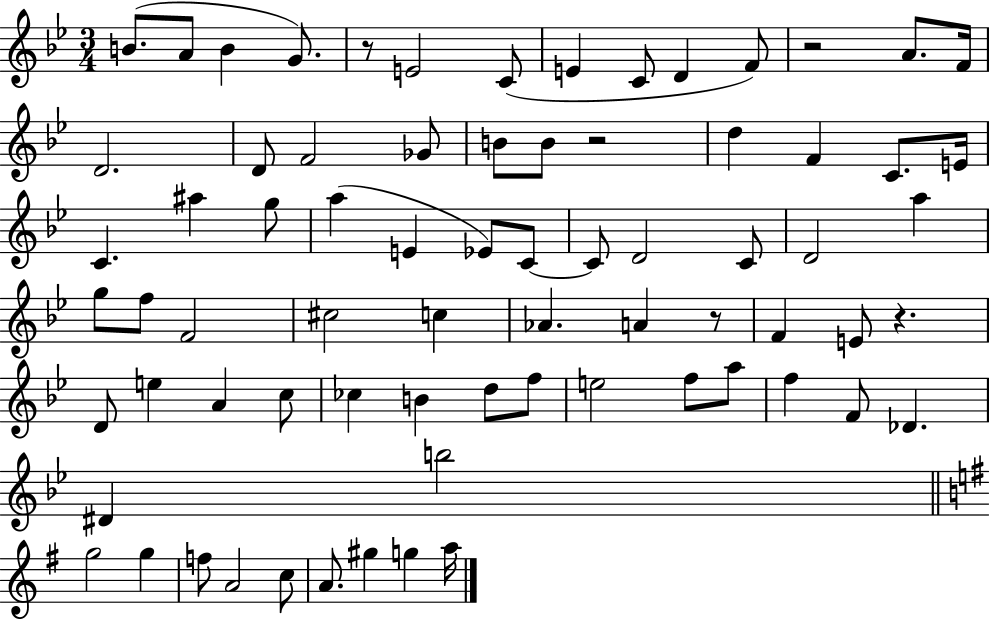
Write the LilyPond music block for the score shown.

{
  \clef treble
  \numericTimeSignature
  \time 3/4
  \key bes \major
  b'8.( a'8 b'4 g'8.) | r8 e'2 c'8( | e'4 c'8 d'4 f'8) | r2 a'8. f'16 | \break d'2. | d'8 f'2 ges'8 | b'8 b'8 r2 | d''4 f'4 c'8. e'16 | \break c'4. ais''4 g''8 | a''4( e'4 ees'8) c'8~ | c'8 d'2 c'8 | d'2 a''4 | \break g''8 f''8 f'2 | cis''2 c''4 | aes'4. a'4 r8 | f'4 e'8 r4. | \break d'8 e''4 a'4 c''8 | ces''4 b'4 d''8 f''8 | e''2 f''8 a''8 | f''4 f'8 des'4. | \break dis'4 b''2 | \bar "||" \break \key g \major g''2 g''4 | f''8 a'2 c''8 | a'8. gis''4 g''4 a''16 | \bar "|."
}